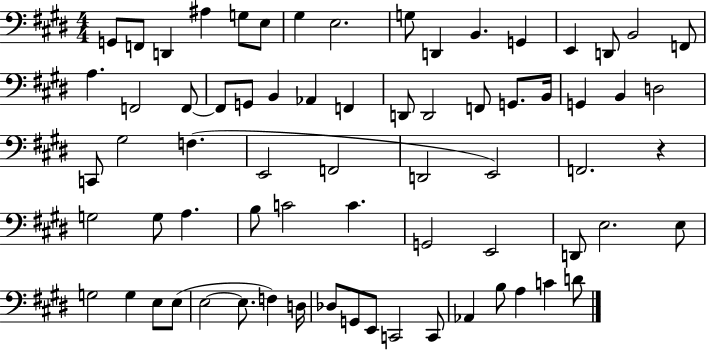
G2/e F2/e D2/q A#3/q G3/e E3/e G#3/q E3/h. G3/e D2/q B2/q. G2/q E2/q D2/e B2/h F2/e A3/q. F2/h F2/e F2/e G2/e B2/q Ab2/q F2/q D2/e D2/h F2/e G2/e. B2/s G2/q B2/q D3/h C2/e G#3/h F3/q. E2/h F2/h D2/h E2/h F2/h. R/q G3/h G3/e A3/q. B3/e C4/h C4/q. G2/h E2/h D2/e E3/h. E3/e G3/h G3/q E3/e E3/e E3/h E3/e. F3/q D3/s Db3/e G2/e E2/e C2/h C2/e Ab2/q B3/e A3/q C4/q D4/e